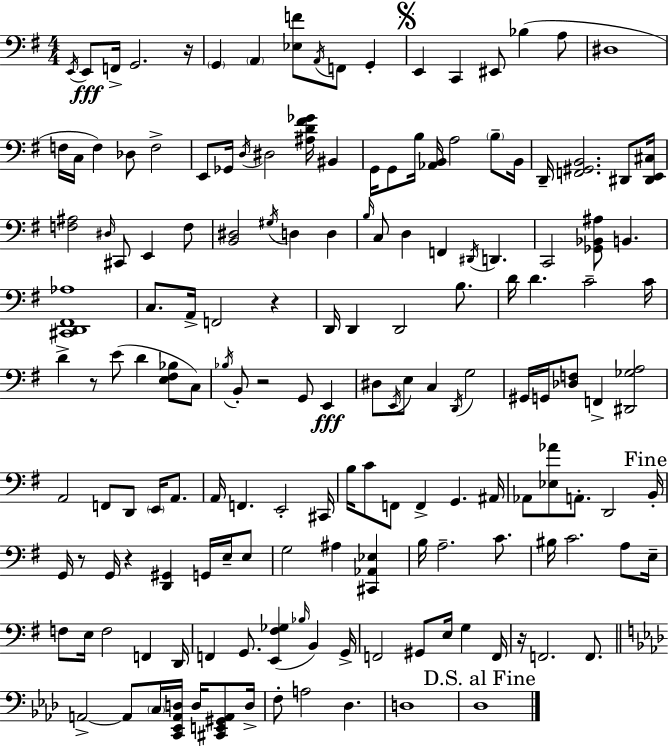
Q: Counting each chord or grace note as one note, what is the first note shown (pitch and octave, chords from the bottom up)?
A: E2